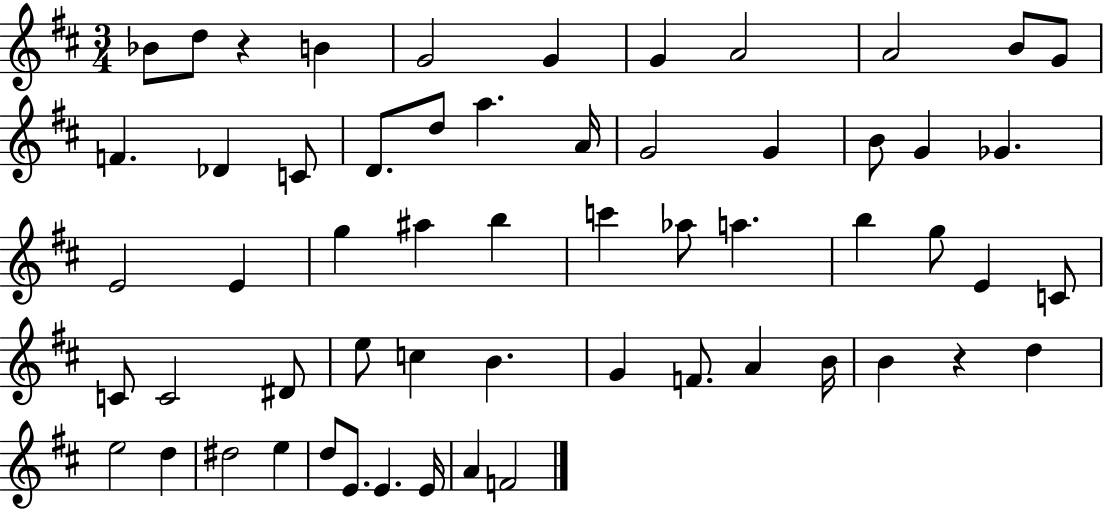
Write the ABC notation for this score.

X:1
T:
M:3/4
L:1/8
K:D
_B d z2 =B2 | G4 G2 | G2 A4 | A4 B G |
=F3 _D2 =C | D3/2 d a3 A/2 | G4 G2 | B G2 _G3 |
E4 E2 | g2 ^a2 b2 | =c'2 _a =a3 | b2 g E2 =C |
=C =C4 ^D | e =c2 B3 | G2 =F3/2 A2 B/2 | B2 z2 d2 |
e4 d2 | ^d4 e2 | d E3/2 E3 E/2 | A2 =F4 |]